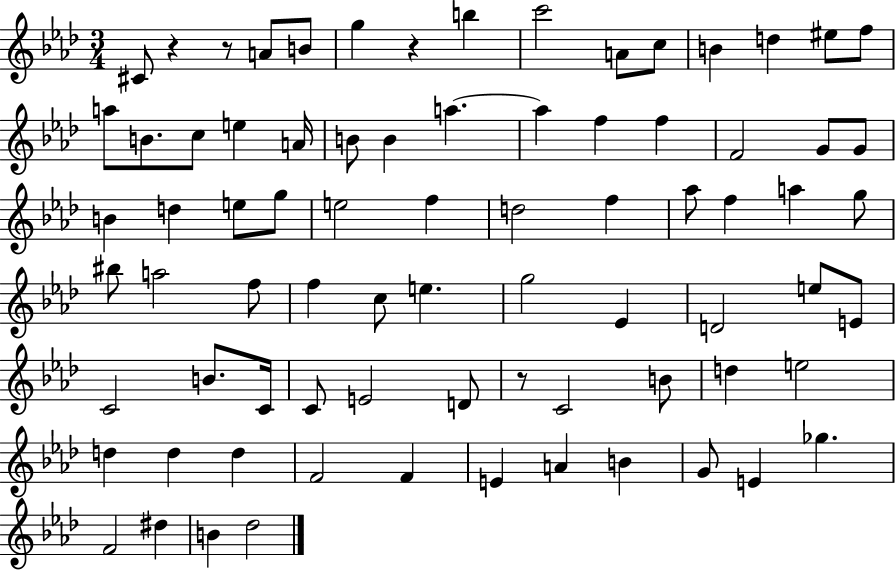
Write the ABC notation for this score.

X:1
T:
M:3/4
L:1/8
K:Ab
^C z2 z =A =B | g2 z2 =b2 | c'4 =A c | =B2 =d2 ^e f |
=a =B3/2 c =e2 =A/2 | =B =B2 =a3- | =a2 f2 f2 | F4 G G |
=B2 =d2 =e g | =e4 f2 | =d4 f2 | a f2 =a2 g |
^b =a4 f | f2 c =e3 | g4 E2 | =D4 =e =E |
C4 =B3/2 C/2 | C =E4 =D | z C4 =B | =d2 =e4 |
=d2 =d2 =d2 | F4 F2 | =E2 =A2 =B2 | G =E2 _g3 |
F4 ^d2 | =B2 d4 |]